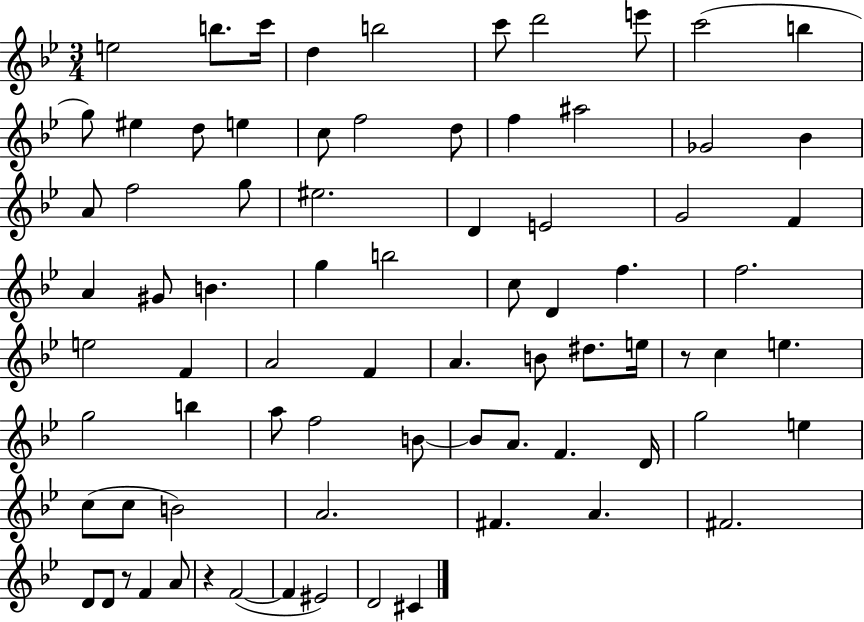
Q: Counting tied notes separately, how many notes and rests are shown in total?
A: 78